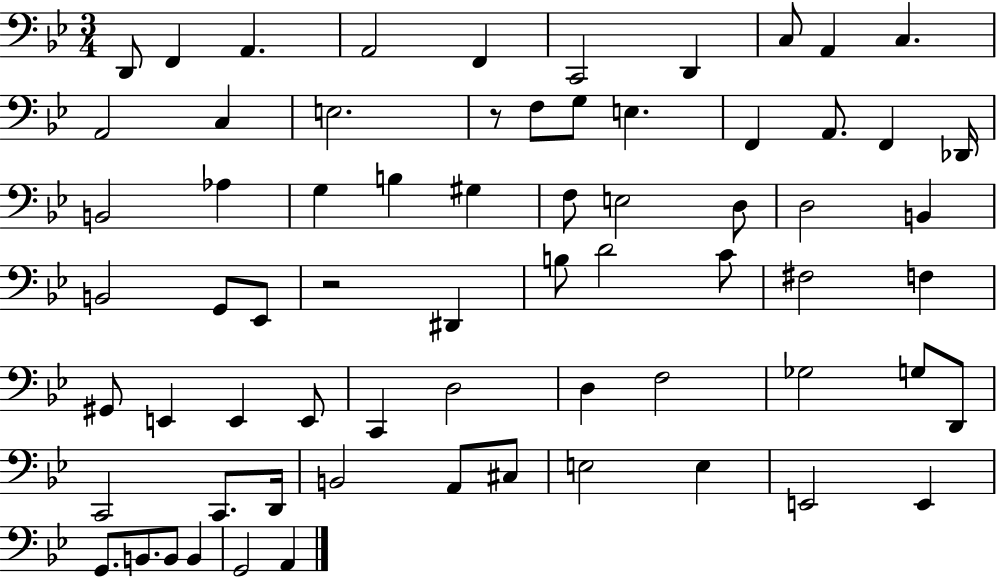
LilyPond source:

{
  \clef bass
  \numericTimeSignature
  \time 3/4
  \key bes \major
  d,8 f,4 a,4. | a,2 f,4 | c,2 d,4 | c8 a,4 c4. | \break a,2 c4 | e2. | r8 f8 g8 e4. | f,4 a,8. f,4 des,16 | \break b,2 aes4 | g4 b4 gis4 | f8 e2 d8 | d2 b,4 | \break b,2 g,8 ees,8 | r2 dis,4 | b8 d'2 c'8 | fis2 f4 | \break gis,8 e,4 e,4 e,8 | c,4 d2 | d4 f2 | ges2 g8 d,8 | \break c,2 c,8. d,16 | b,2 a,8 cis8 | e2 e4 | e,2 e,4 | \break g,8. b,8. b,8 b,4 | g,2 a,4 | \bar "|."
}